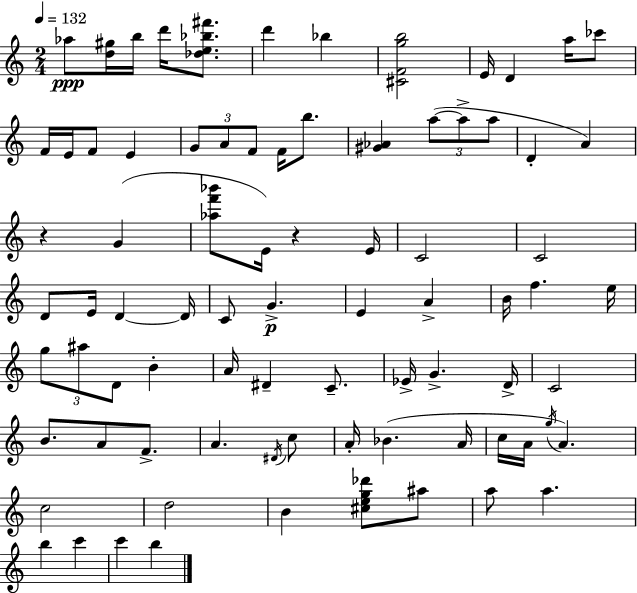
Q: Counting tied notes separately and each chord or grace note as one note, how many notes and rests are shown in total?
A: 81